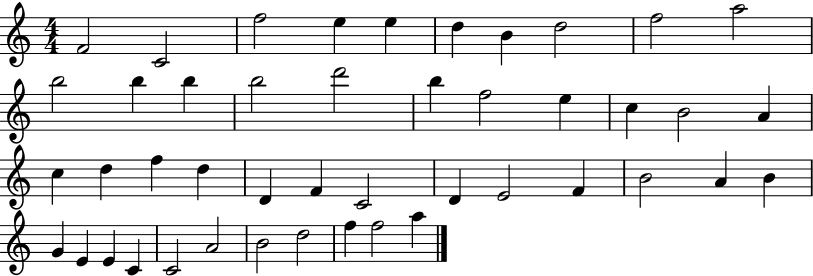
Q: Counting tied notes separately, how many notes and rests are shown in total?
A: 45